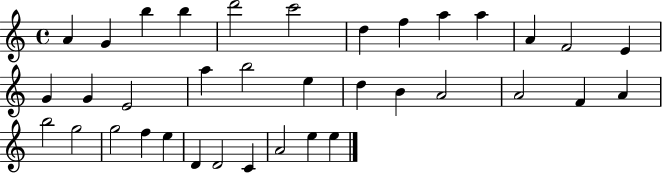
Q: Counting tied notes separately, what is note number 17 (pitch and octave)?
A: A5